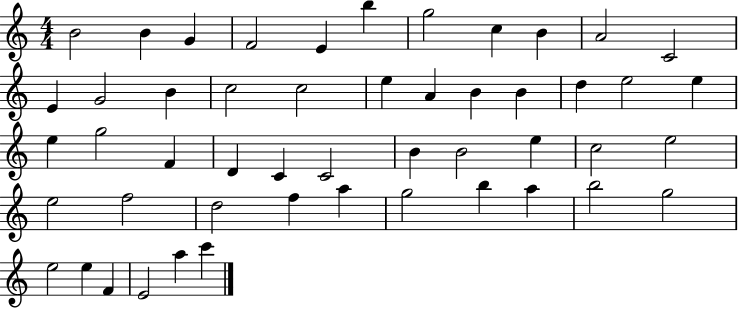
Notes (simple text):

B4/h B4/q G4/q F4/h E4/q B5/q G5/h C5/q B4/q A4/h C4/h E4/q G4/h B4/q C5/h C5/h E5/q A4/q B4/q B4/q D5/q E5/h E5/q E5/q G5/h F4/q D4/q C4/q C4/h B4/q B4/h E5/q C5/h E5/h E5/h F5/h D5/h F5/q A5/q G5/h B5/q A5/q B5/h G5/h E5/h E5/q F4/q E4/h A5/q C6/q